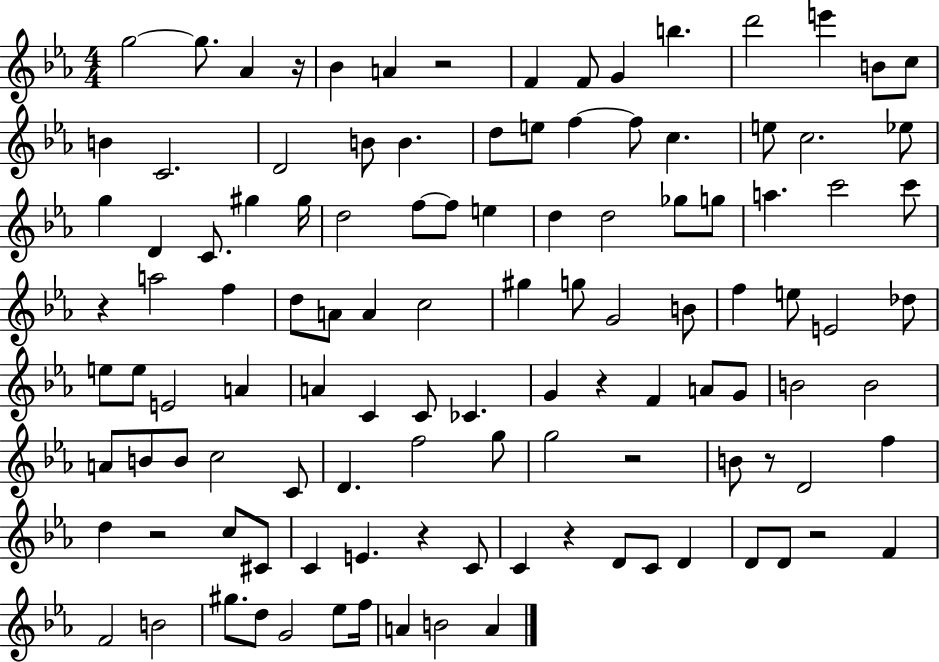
G5/h G5/e. Ab4/q R/s Bb4/q A4/q R/h F4/q F4/e G4/q B5/q. D6/h E6/q B4/e C5/e B4/q C4/h. D4/h B4/e B4/q. D5/e E5/e F5/q F5/e C5/q. E5/e C5/h. Eb5/e G5/q D4/q C4/e. G#5/q G#5/s D5/h F5/e F5/e E5/q D5/q D5/h Gb5/e G5/e A5/q. C6/h C6/e R/q A5/h F5/q D5/e A4/e A4/q C5/h G#5/q G5/e G4/h B4/e F5/q E5/e E4/h Db5/e E5/e E5/e E4/h A4/q A4/q C4/q C4/e Cb4/q. G4/q R/q F4/q A4/e G4/e B4/h B4/h A4/e B4/e B4/e C5/h C4/e D4/q. F5/h G5/e G5/h R/h B4/e R/e D4/h F5/q D5/q R/h C5/e C#4/e C4/q E4/q. R/q C4/e C4/q R/q D4/e C4/e D4/q D4/e D4/e R/h F4/q F4/h B4/h G#5/e. D5/e G4/h Eb5/e F5/s A4/q B4/h A4/q